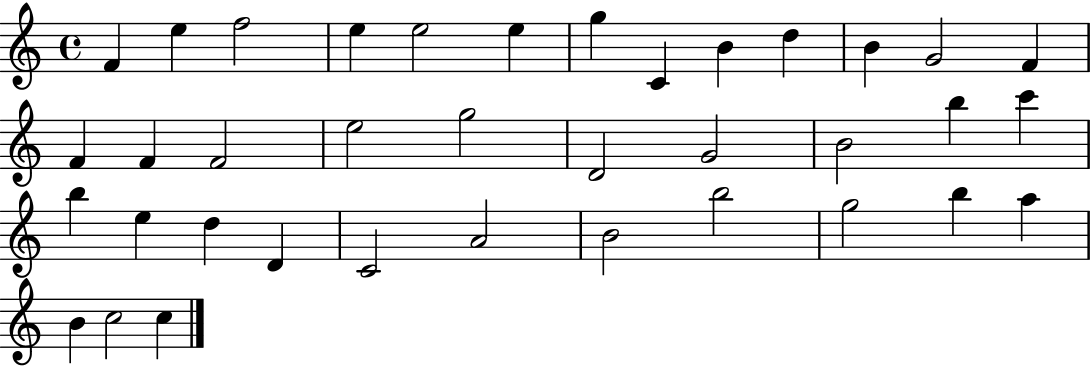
{
  \clef treble
  \time 4/4
  \defaultTimeSignature
  \key c \major
  f'4 e''4 f''2 | e''4 e''2 e''4 | g''4 c'4 b'4 d''4 | b'4 g'2 f'4 | \break f'4 f'4 f'2 | e''2 g''2 | d'2 g'2 | b'2 b''4 c'''4 | \break b''4 e''4 d''4 d'4 | c'2 a'2 | b'2 b''2 | g''2 b''4 a''4 | \break b'4 c''2 c''4 | \bar "|."
}